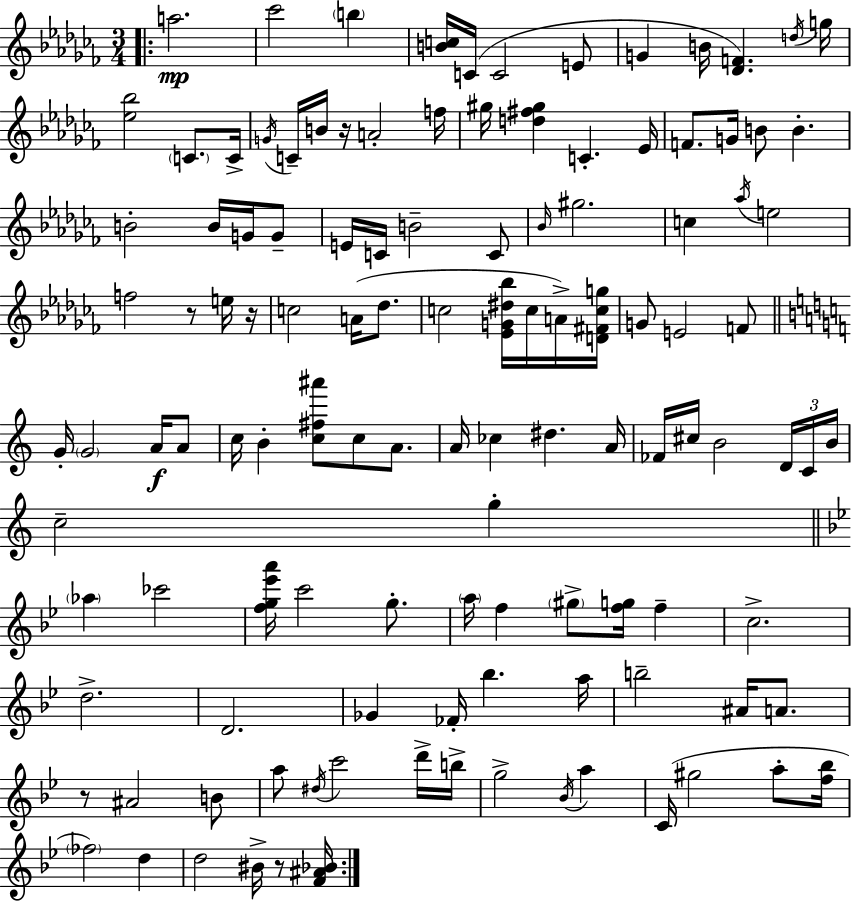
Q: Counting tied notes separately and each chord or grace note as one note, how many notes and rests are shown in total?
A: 119